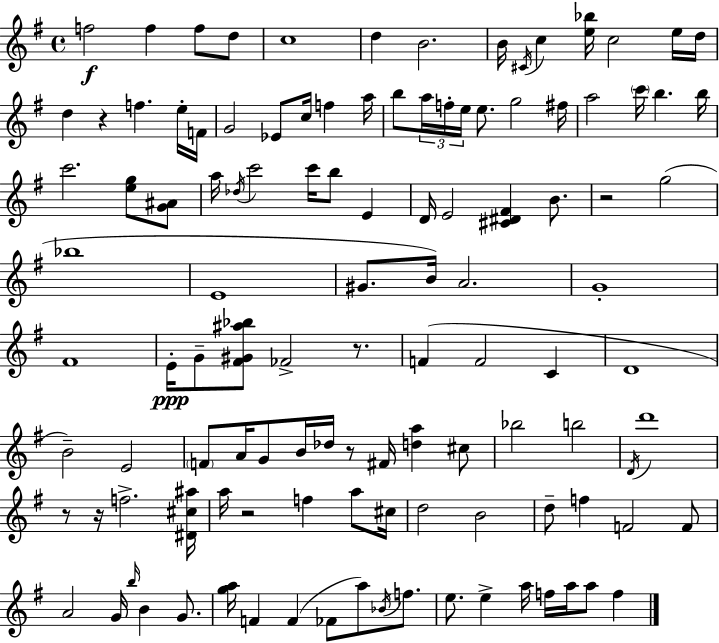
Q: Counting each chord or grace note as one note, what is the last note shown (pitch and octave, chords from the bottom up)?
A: F5